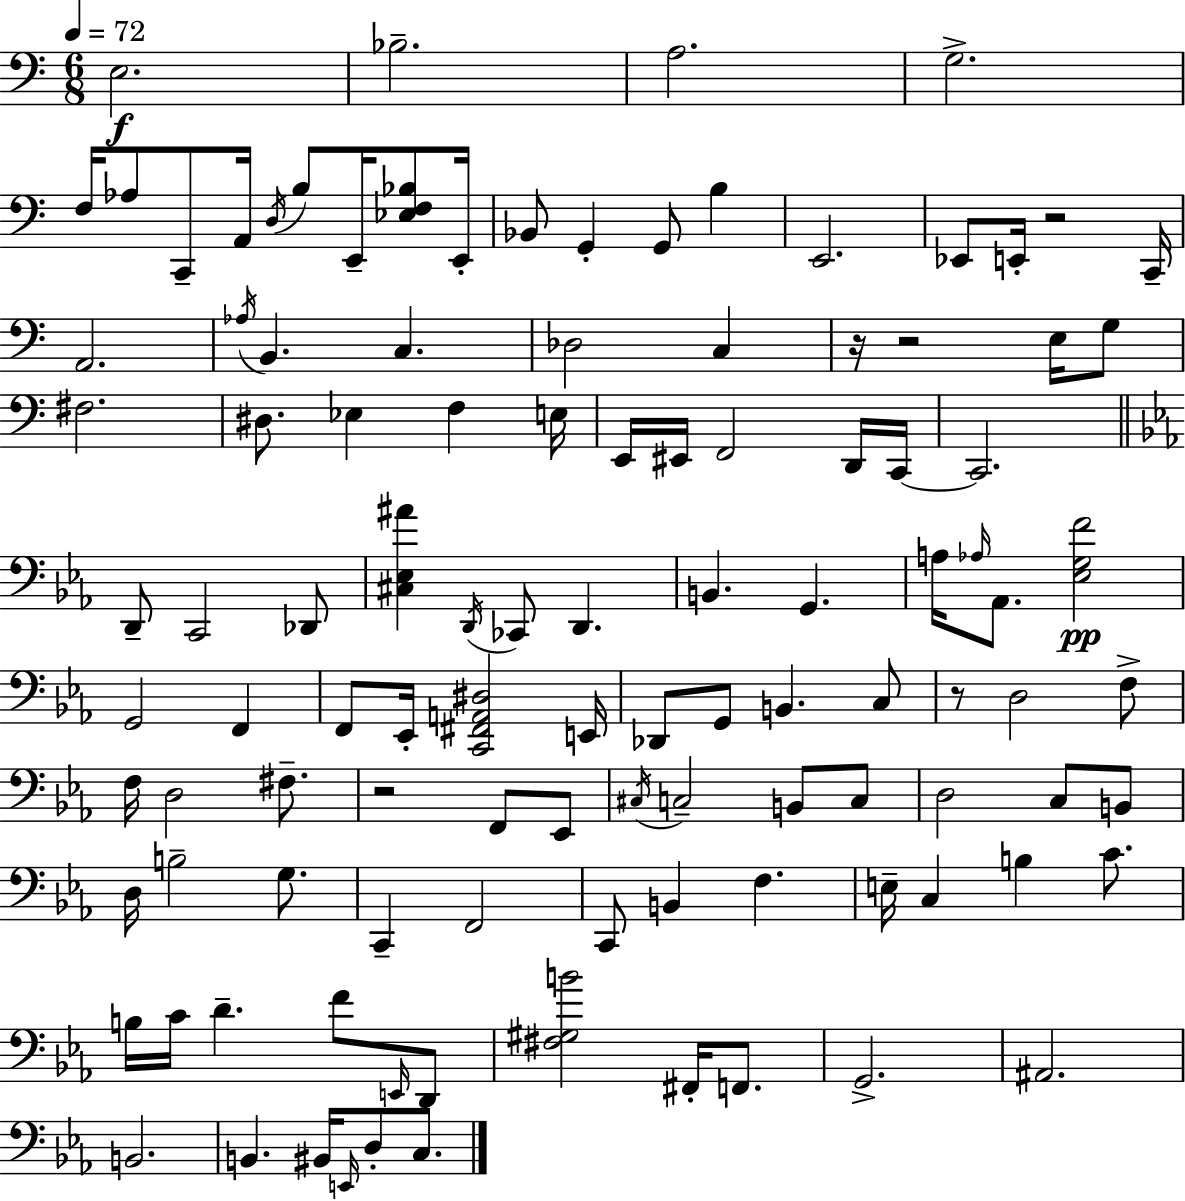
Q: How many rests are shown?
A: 5